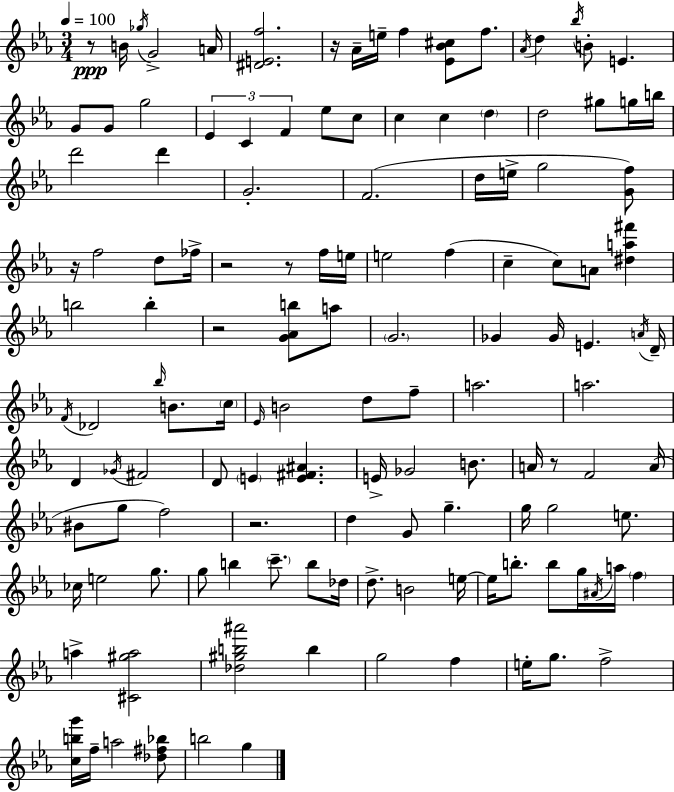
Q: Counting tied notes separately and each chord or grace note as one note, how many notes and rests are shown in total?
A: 132